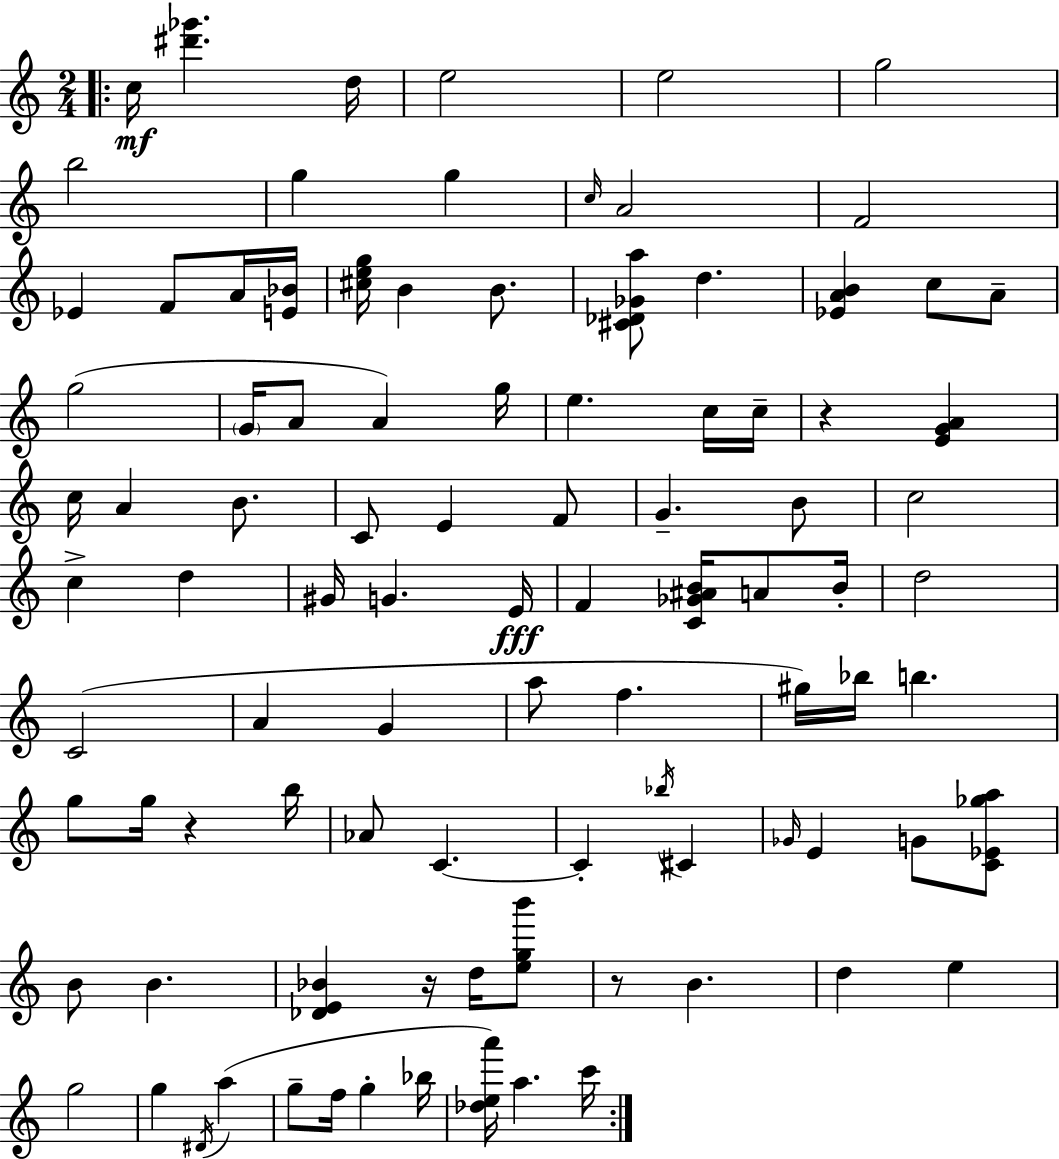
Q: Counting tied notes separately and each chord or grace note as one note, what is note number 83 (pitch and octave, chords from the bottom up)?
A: D#4